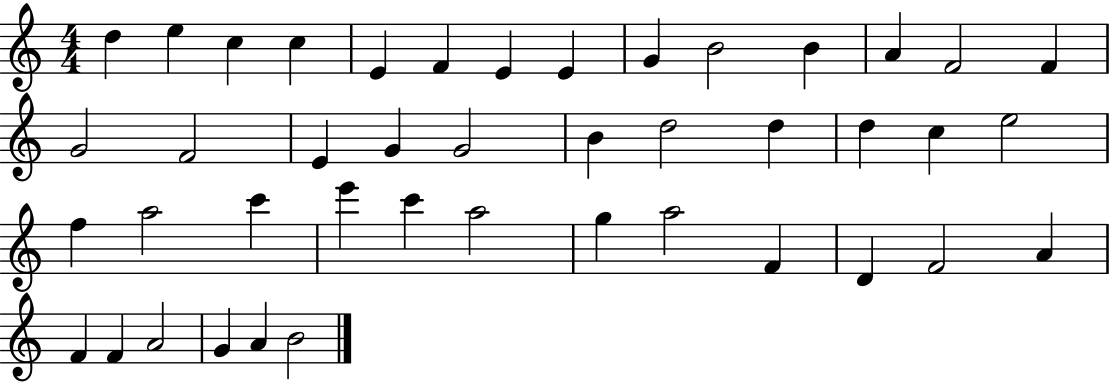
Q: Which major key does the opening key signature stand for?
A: C major